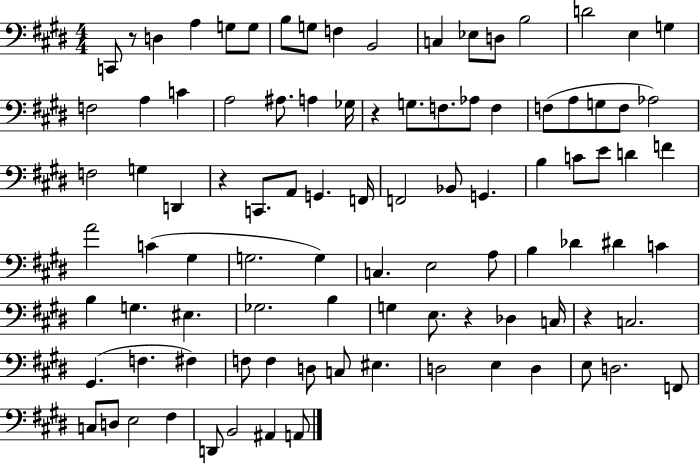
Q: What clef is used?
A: bass